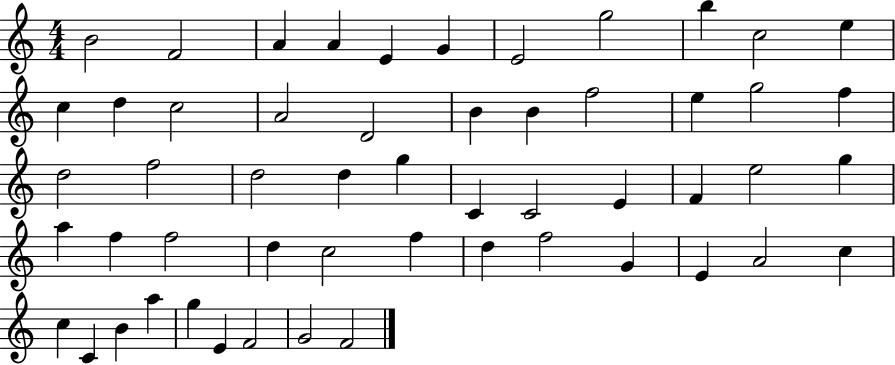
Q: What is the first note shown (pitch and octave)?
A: B4